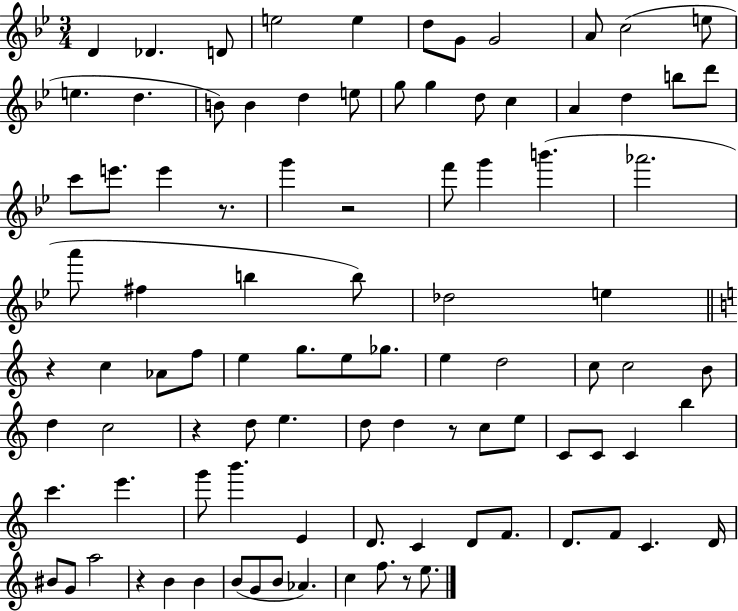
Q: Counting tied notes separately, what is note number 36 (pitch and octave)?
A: B5